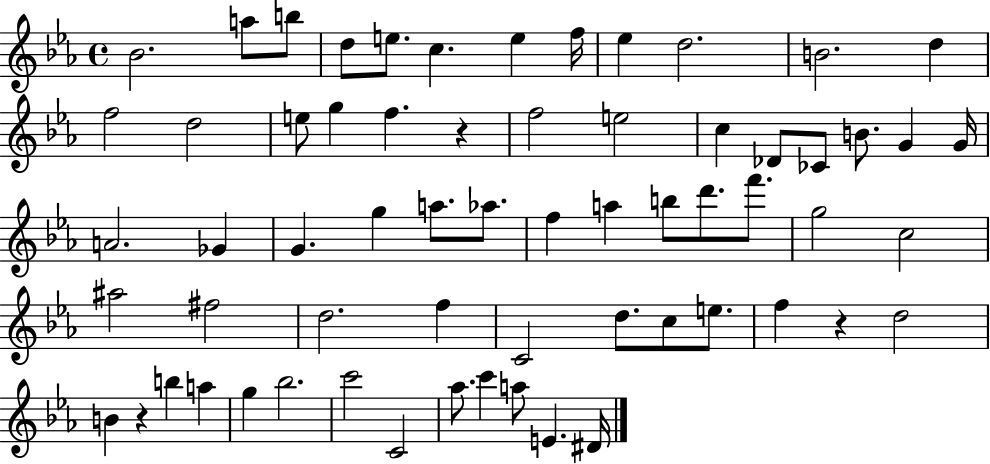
Bb4/h. A5/e B5/e D5/e E5/e. C5/q. E5/q F5/s Eb5/q D5/h. B4/h. D5/q F5/h D5/h E5/e G5/q F5/q. R/q F5/h E5/h C5/q Db4/e Cb4/e B4/e. G4/q G4/s A4/h. Gb4/q G4/q. G5/q A5/e. Ab5/e. F5/q A5/q B5/e D6/e. F6/e. G5/h C5/h A#5/h F#5/h D5/h. F5/q C4/h D5/e. C5/e E5/e. F5/q R/q D5/h B4/q R/q B5/q A5/q G5/q Bb5/h. C6/h C4/h Ab5/e. C6/q A5/e E4/q. D#4/s